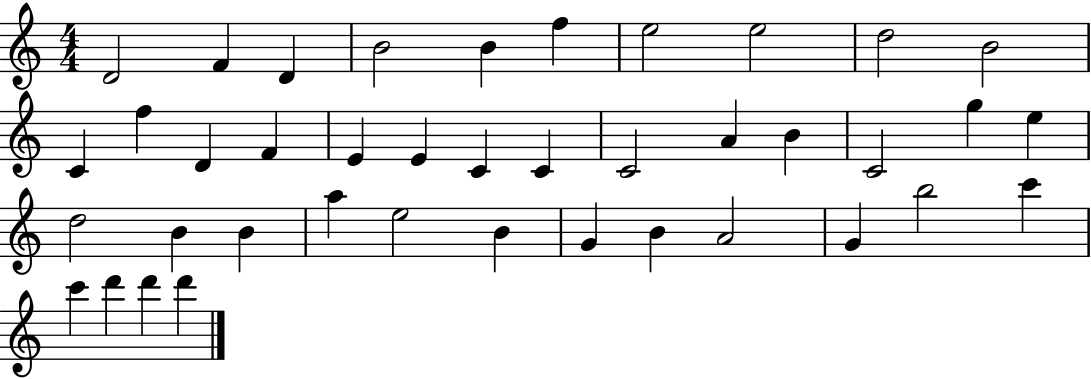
D4/h F4/q D4/q B4/h B4/q F5/q E5/h E5/h D5/h B4/h C4/q F5/q D4/q F4/q E4/q E4/q C4/q C4/q C4/h A4/q B4/q C4/h G5/q E5/q D5/h B4/q B4/q A5/q E5/h B4/q G4/q B4/q A4/h G4/q B5/h C6/q C6/q D6/q D6/q D6/q